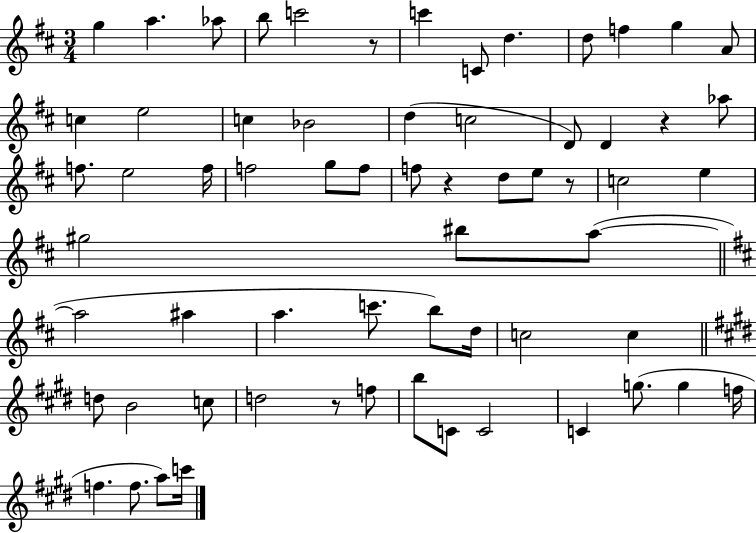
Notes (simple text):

G5/q A5/q. Ab5/e B5/e C6/h R/e C6/q C4/e D5/q. D5/e F5/q G5/q A4/e C5/q E5/h C5/q Bb4/h D5/q C5/h D4/e D4/q R/q Ab5/e F5/e. E5/h F5/s F5/h G5/e F5/e F5/e R/q D5/e E5/e R/e C5/h E5/q G#5/h B#5/e A5/e A5/h A#5/q A5/q. C6/e. B5/e D5/s C5/h C5/q D5/e B4/h C5/e D5/h R/e F5/e B5/e C4/e C4/h C4/q G5/e. G5/q F5/s F5/q. F5/e. A5/e C6/s